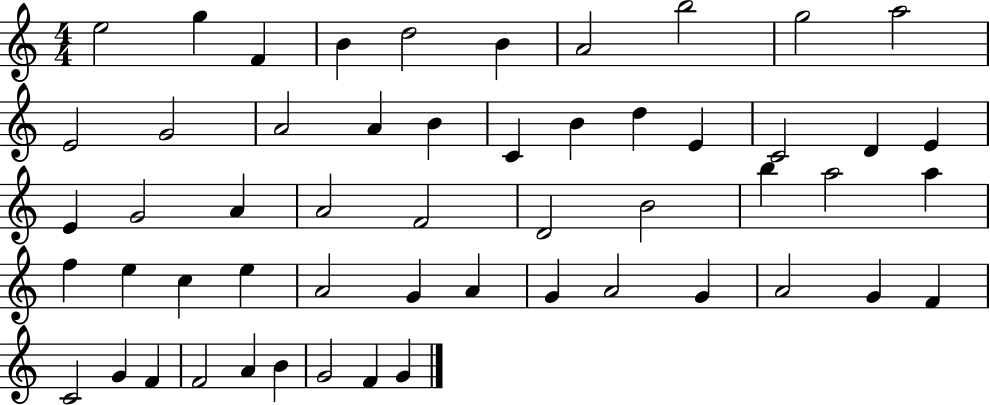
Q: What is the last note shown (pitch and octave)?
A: G4